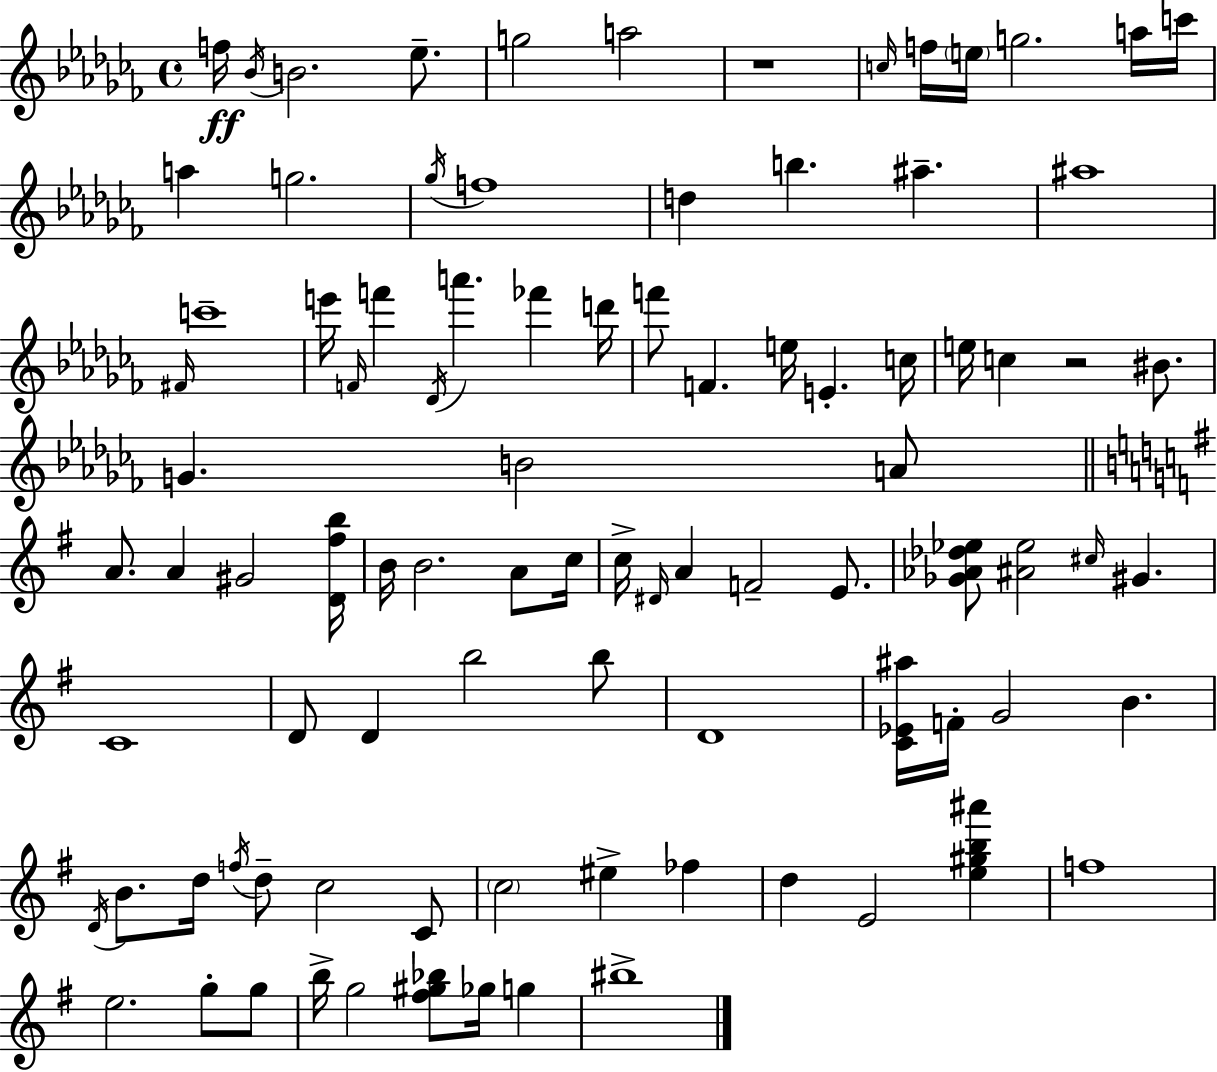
X:1
T:
M:C
L:1/8
K:Abm
!ff!=f/2 {/B/2} =B6 !tenuto!e3/2 | =g4 =a4 | z8 | {=c/2} =f/2 =e/2 =g6 =a/2 =c'/2 |
=a2 =g6 | {/g/2} =f8 | =d2 =b3 !tenuto!^a3 | ^a8 |
{^F/2} !tenuto!=c'8 | =e'/2 {=F/2} =f'2 {/D/2} =a'3 _f'2 =d'/2 | =f' =F3 =e/2 .=E3 =c/2 | =e/2 =c2 z4 ^B3/2 |
=G3 =B4 =A ||
K:G
A3/2 A2 ^G4 [Dfb]/2 | B/2 B6 A c/2 | !accent!c/2 {^D/2} A2 !tenuto!=F4 E3/2 | [_G_A_d_e] [^A_e]4 {^c/2} ^G3 |
C8 | D D2 b4 b | D8 | [C_E^a]/2 .=F/2 G4 B3 |
{/D/2} B3/2 d/2 {/=f/2} !tenuto!d c4 C | c4 !accent!^e2 _f2 | d2 E4 [e^gb^a']2 | =f8 |
e6 .g g | !accent!b/2 g4 [f^g_b] _g/2 =g2 | !accent!^b8 |]